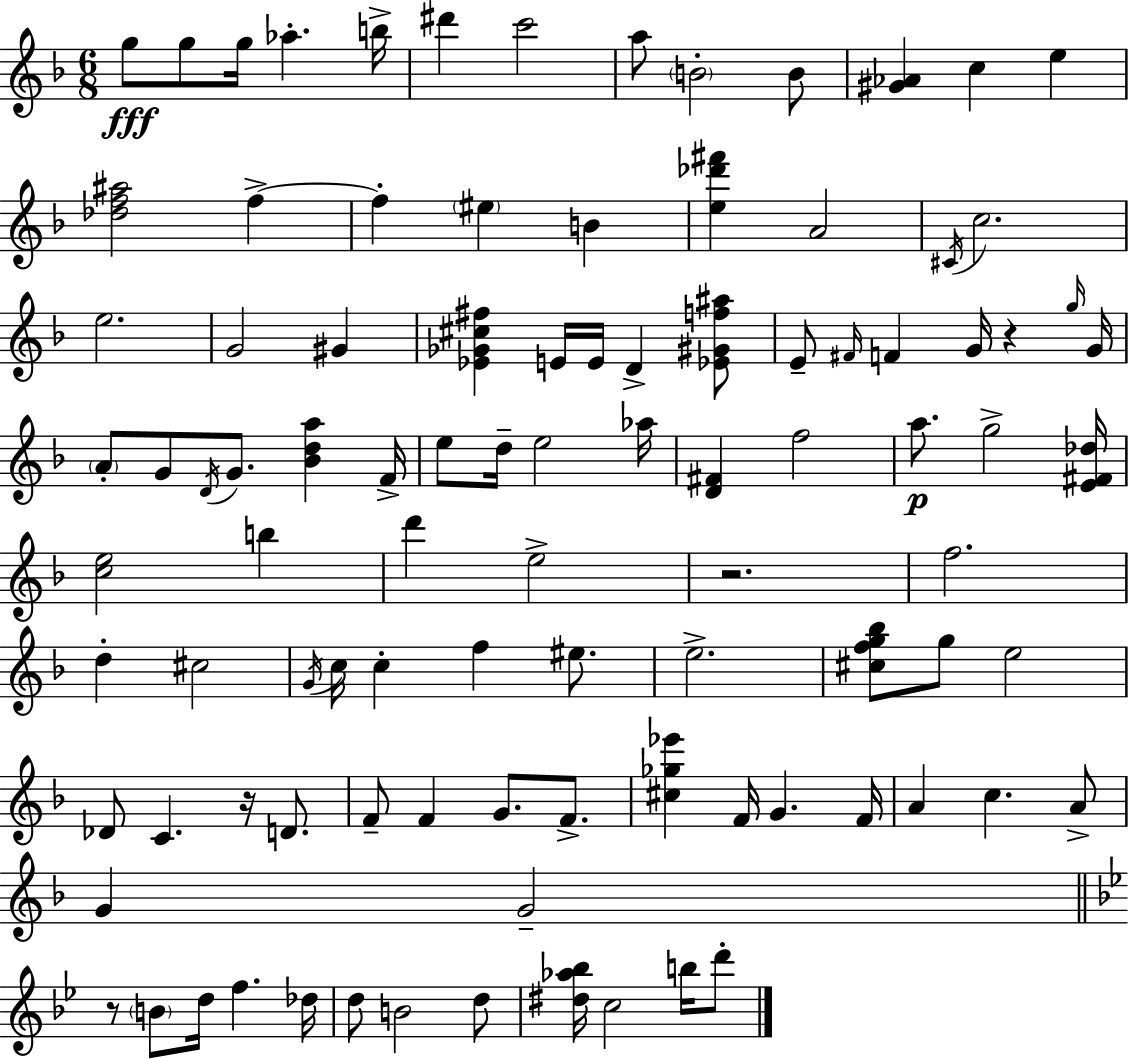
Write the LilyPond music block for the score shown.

{
  \clef treble
  \numericTimeSignature
  \time 6/8
  \key f \major
  g''8\fff g''8 g''16 aes''4.-. b''16-> | dis'''4 c'''2 | a''8 \parenthesize b'2-. b'8 | <gis' aes'>4 c''4 e''4 | \break <des'' f'' ais''>2 f''4->~ | f''4-. \parenthesize eis''4 b'4 | <e'' des''' fis'''>4 a'2 | \acciaccatura { cis'16 } c''2. | \break e''2. | g'2 gis'4 | <ees' ges' cis'' fis''>4 e'16 e'16 d'4-> <ees' gis' f'' ais''>8 | e'8-- \grace { fis'16 } f'4 g'16 r4 \grace { g''16 } g'16 | \break \parenthesize a'8-. g'8 \acciaccatura { d'16 } g'8. <bes' d'' a''>4 f'16-> | e''8 d''16-- e''2 aes''16 | <d' fis'>4 f''2 | a''8.\p g''2-> <e' fis' des''>16 | \break <c'' e''>2 b''4 | d'''4 e''2-> | r2. | f''2. | \break d''4-. cis''2 | \acciaccatura { g'16 } c''16 c''4-. f''4 eis''8. | e''2.-> | <cis'' f'' g'' bes''>8 g''8 e''2 | \break des'8 c'4. r16 d'8. | f'8-- f'4 g'8. f'8.-> | <cis'' ges'' ees'''>4 f'16 g'4. f'16 | a'4 c''4. a'8-> | \break g'4 g'2-- | \bar "||" \break \key bes \major r8 \parenthesize b'8 d''16 f''4. des''16 | d''8 b'2 d''8 | <dis'' aes'' bes''>16 c''2 b''16 d'''8-. | \bar "|."
}